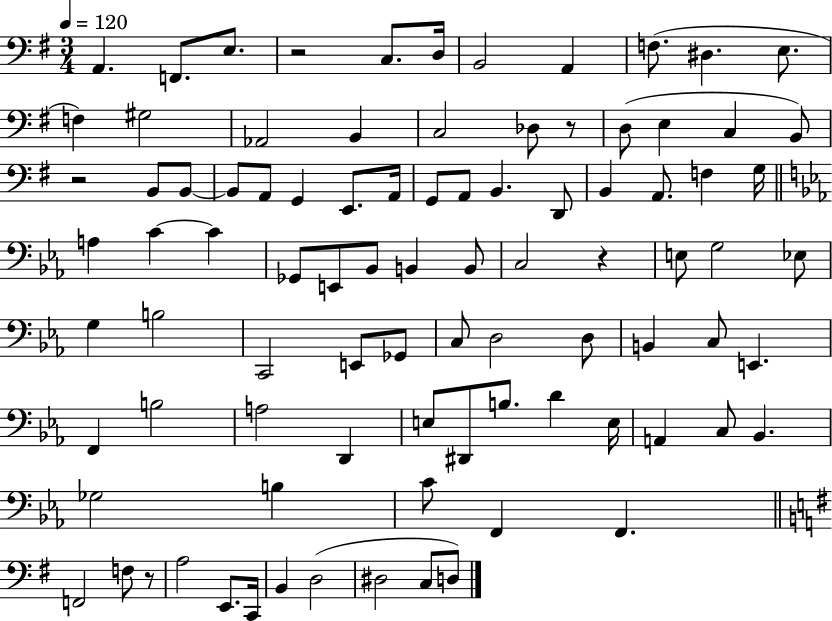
A2/q. F2/e. E3/e. R/h C3/e. D3/s B2/h A2/q F3/e. D#3/q. E3/e. F3/q G#3/h Ab2/h B2/q C3/h Db3/e R/e D3/e E3/q C3/q B2/e R/h B2/e B2/e B2/e A2/e G2/q E2/e. A2/s G2/e A2/e B2/q. D2/e B2/q A2/e. F3/q G3/s A3/q C4/q C4/q Gb2/e E2/e Bb2/e B2/q B2/e C3/h R/q E3/e G3/h Eb3/e G3/q B3/h C2/h E2/e Gb2/e C3/e D3/h D3/e B2/q C3/e E2/q. F2/q B3/h A3/h D2/q E3/e D#2/e B3/e. D4/q E3/s A2/q C3/e Bb2/q. Gb3/h B3/q C4/e F2/q F2/q. F2/h F3/e R/e A3/h E2/e. C2/s B2/q D3/h D#3/h C3/e D3/e